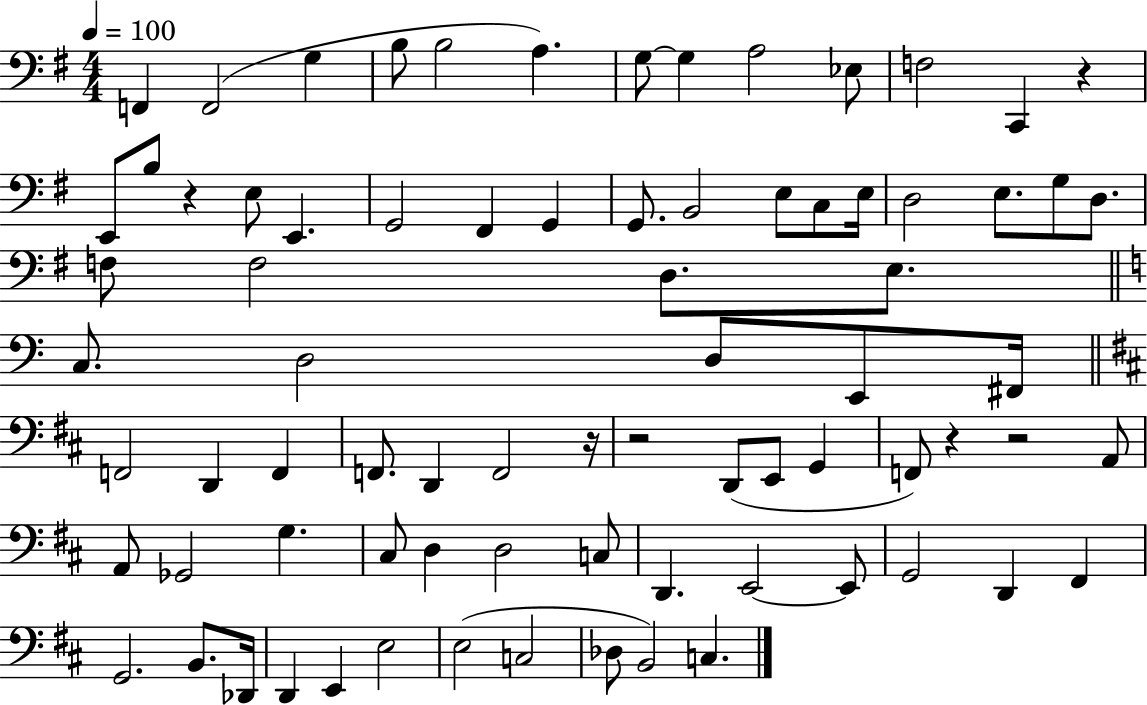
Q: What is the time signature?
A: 4/4